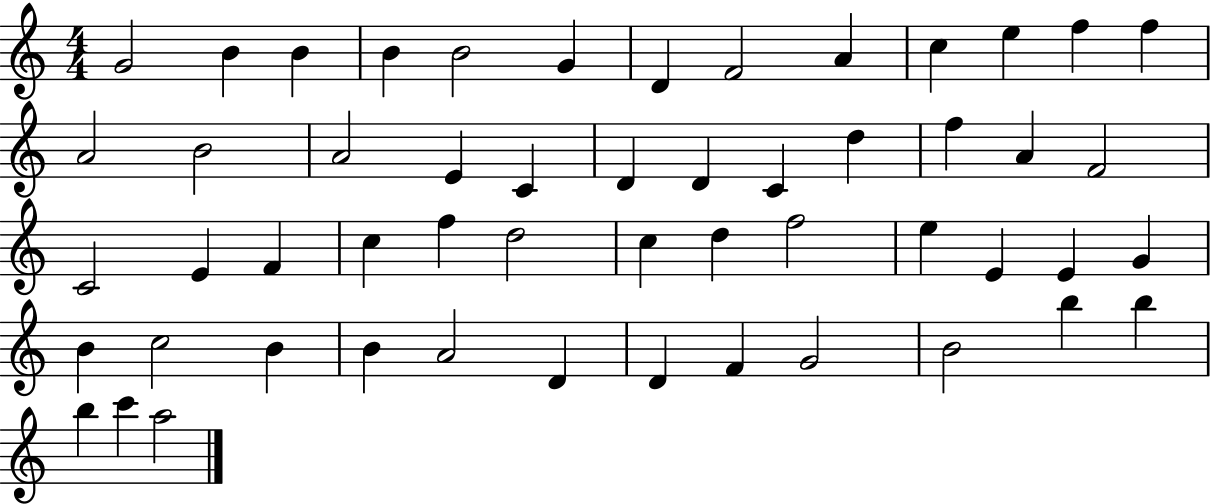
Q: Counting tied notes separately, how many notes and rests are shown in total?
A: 53